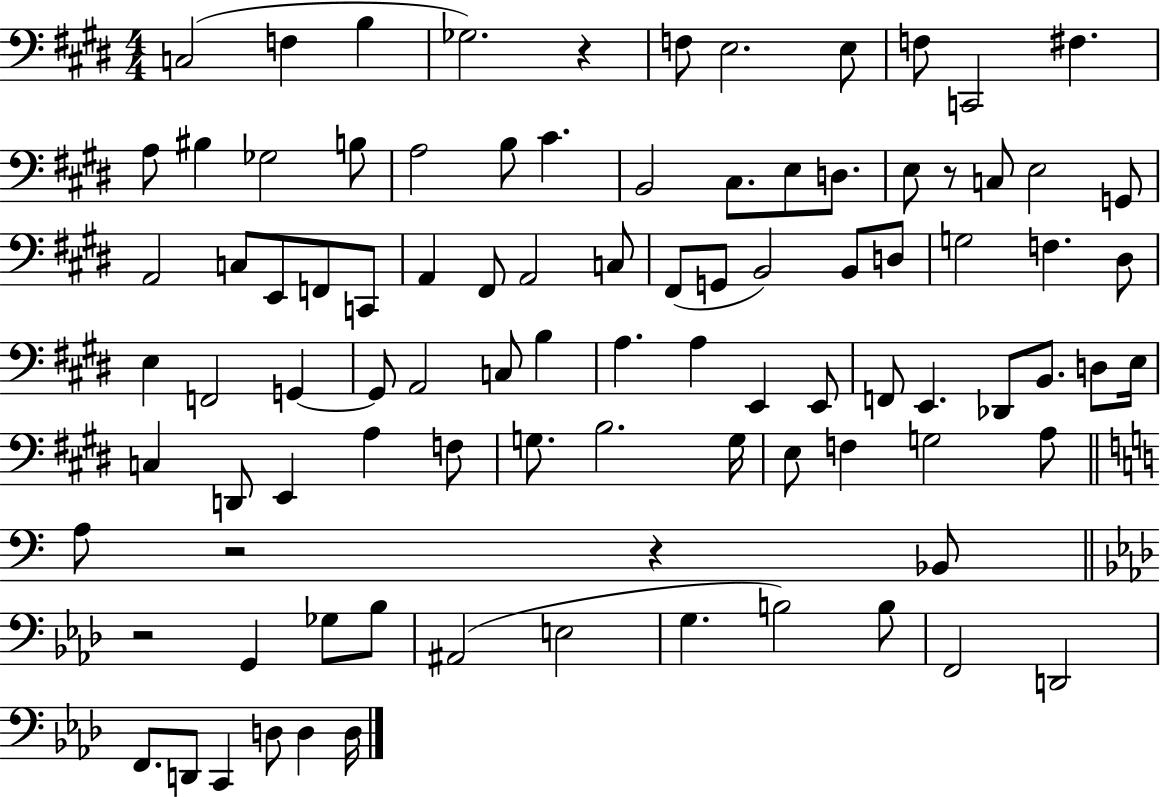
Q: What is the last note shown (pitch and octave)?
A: D3